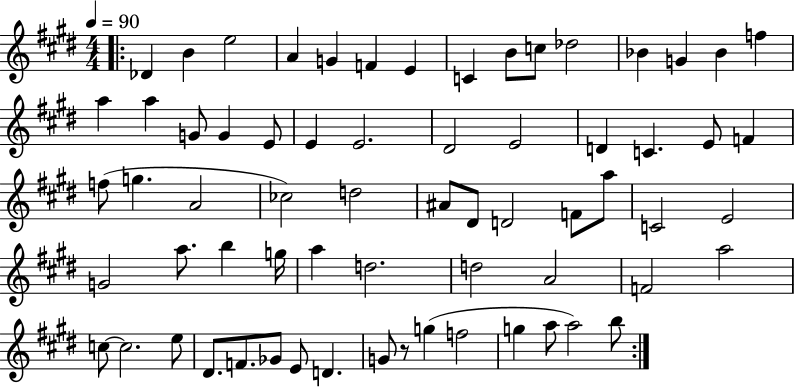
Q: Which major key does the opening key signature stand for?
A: E major